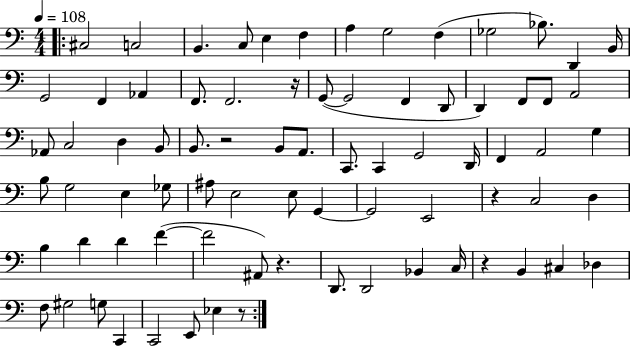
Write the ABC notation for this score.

X:1
T:
M:4/4
L:1/8
Q:1/4=108
K:C clef=bass
|: ^C,4 =C,4 | B,,3 C, E,2 F,2 | A,2 G,4 (F,2 | _G,4 _B,3/2) D,,2 =B,,/2 |
G,,4 F,,2 _A,,2 | F,,3/2 F,,6 z/2 | (G,,- G,,4 F,,2 D,, | D,,2) F,, F,, A,,4 |
_A,, C,4 D,2 B,, | B,,3/2 z4 B,, A,,3/2 | C,,3/2 C,,2 G,,4 D,,/2 | F,,2 A,,4 G,2 |
B, G,4 E,2 _G, | ^A, E,4 E, G,,2- | G,,4 E,,4 | z2 C,4 D,2 |
B,2 D2 D2 (F2- | F4 ^A,,) z3 | D,,3/2 D,,4 _B,,2 C,/2 | z2 B,,2 ^C,2 _D,2 |
F, ^G,4 =G, C,,2 | C,,4 E,, _E,2 z :|